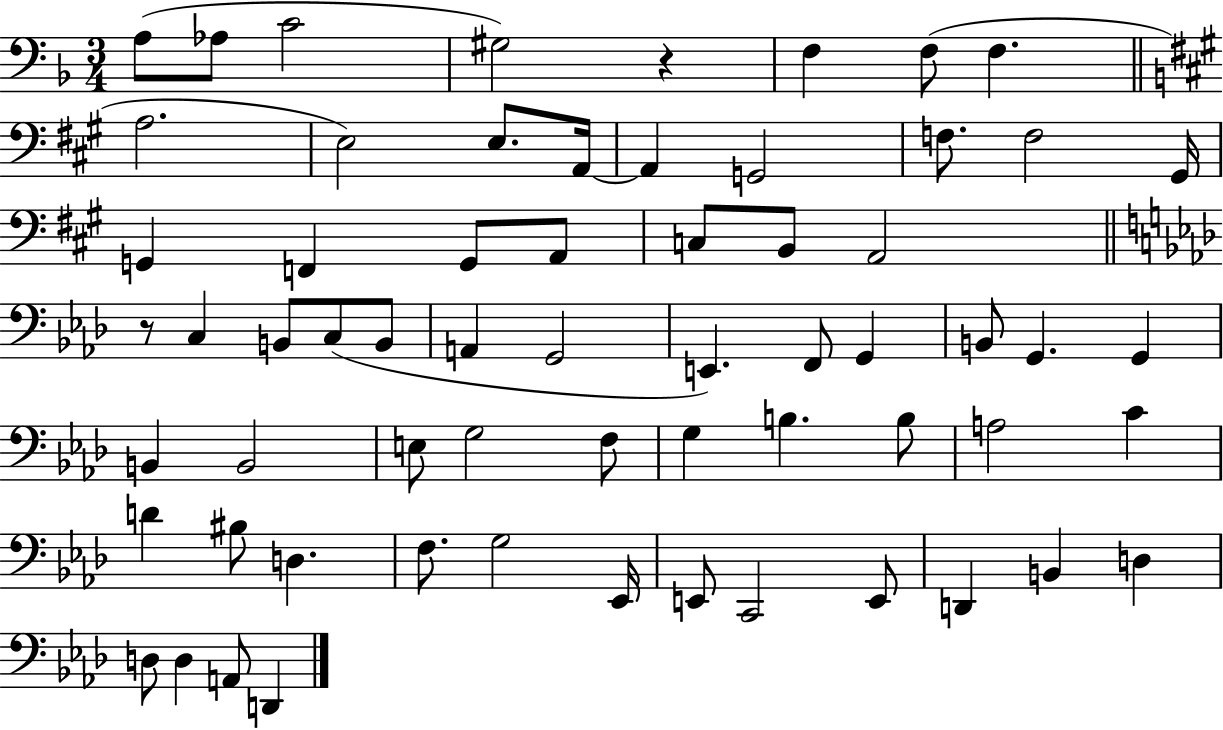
A3/e Ab3/e C4/h G#3/h R/q F3/q F3/e F3/q. A3/h. E3/h E3/e. A2/s A2/q G2/h F3/e. F3/h G#2/s G2/q F2/q G2/e A2/e C3/e B2/e A2/h R/e C3/q B2/e C3/e B2/e A2/q G2/h E2/q. F2/e G2/q B2/e G2/q. G2/q B2/q B2/h E3/e G3/h F3/e G3/q B3/q. B3/e A3/h C4/q D4/q B#3/e D3/q. F3/e. G3/h Eb2/s E2/e C2/h E2/e D2/q B2/q D3/q D3/e D3/q A2/e D2/q